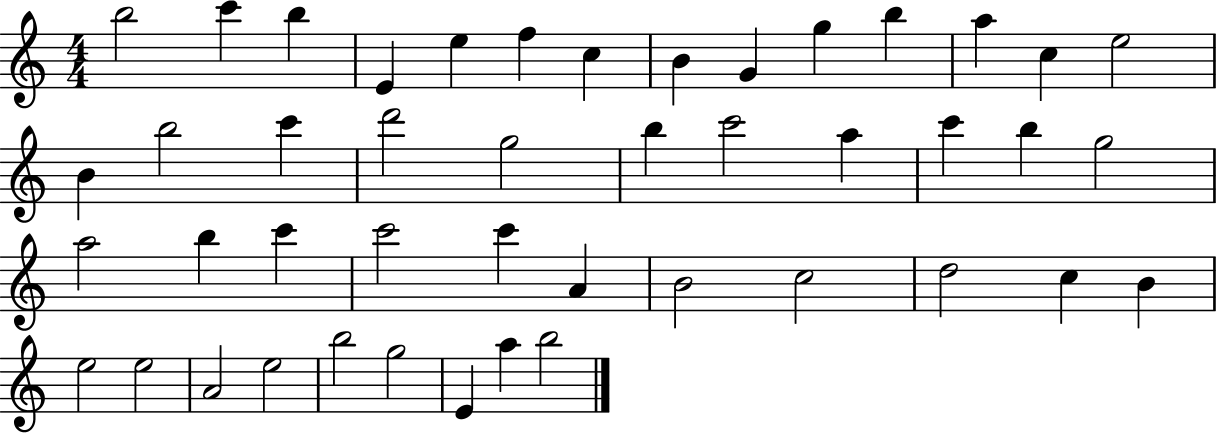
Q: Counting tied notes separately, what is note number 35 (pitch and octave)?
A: C5